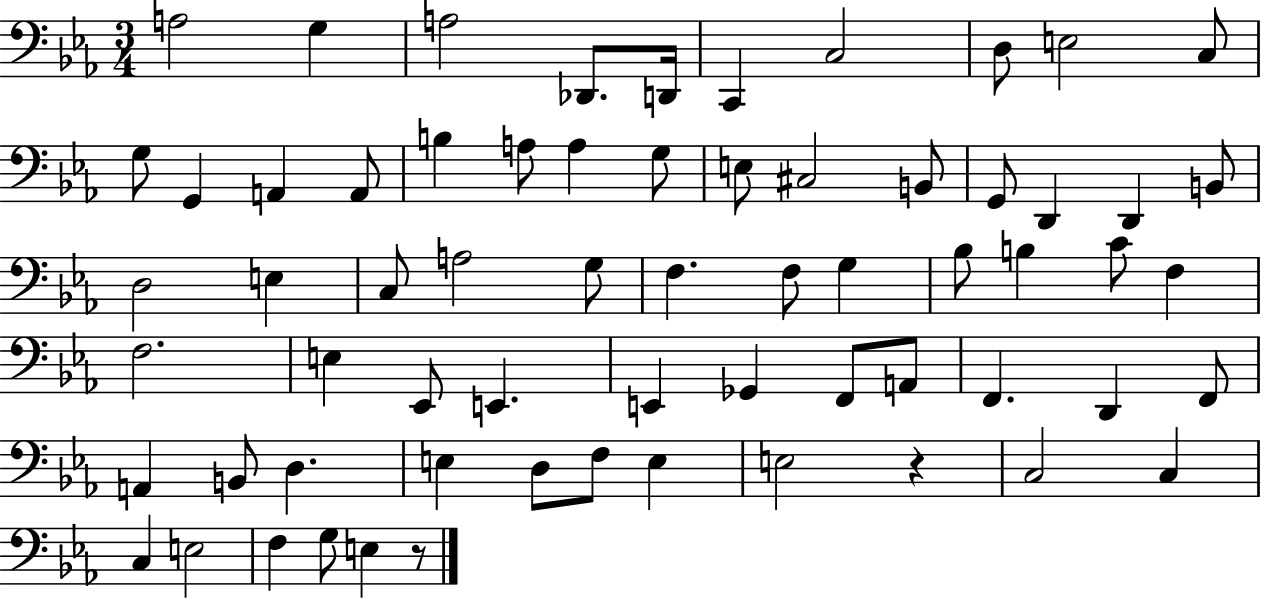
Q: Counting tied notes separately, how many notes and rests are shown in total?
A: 65